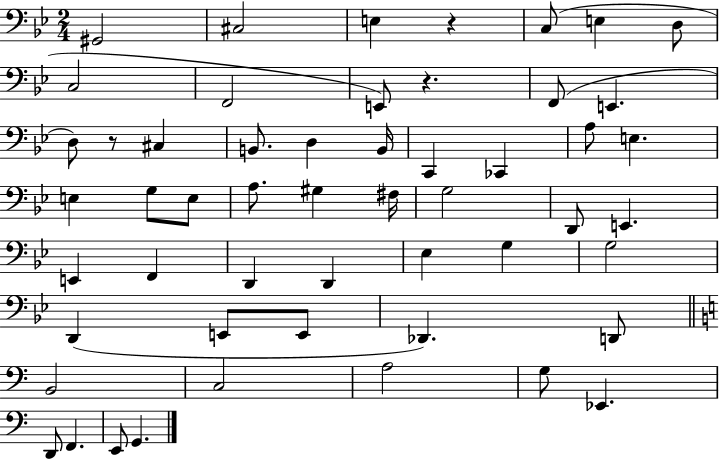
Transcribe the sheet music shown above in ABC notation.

X:1
T:
M:2/4
L:1/8
K:Bb clef=bass
^G,,4 | ^C,4 | =E,2 z2 | (C, =E,2 D, |
C,4 | F,,4 | =E,,) z3 | (F,, =E,,3 |
D,) z ^C,2 | =B,,3/2 D,2 =B,,/2 | C,,2 _C,,2 | A, =E,3 |
=E,2 G, =E, | A,3/2 ^G,2 ^F,/2 | G,4 | D,, =E,,3 |
=E,,2 F,,2 | D,,2 D,,2 | E,2 G,2 | G,4 |
(D,,2 =E,, =E,, | _D,,3) =D,, ||
K:Am clef=bass
B,,4 | C,4 | A,4 | G, _E,,3 |
D,, F,,3 | E,, G,,3 |]